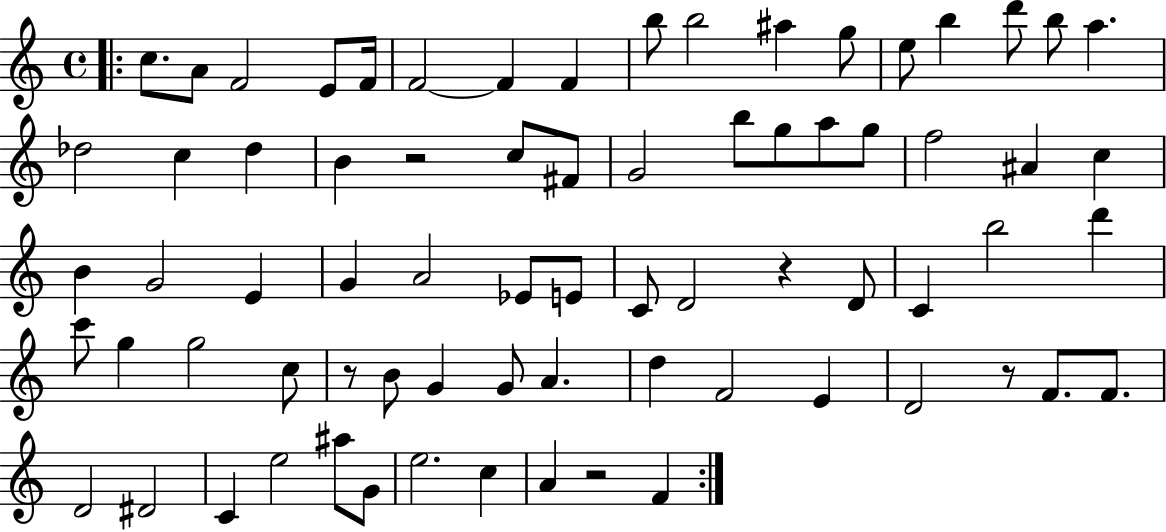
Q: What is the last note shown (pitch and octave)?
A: F4